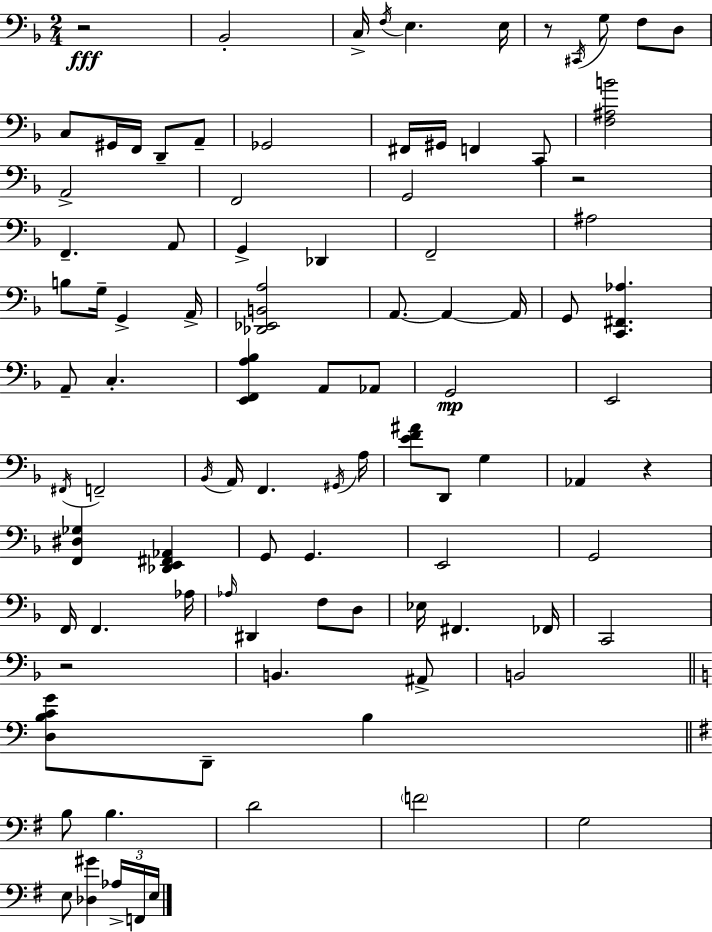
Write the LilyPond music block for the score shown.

{
  \clef bass
  \numericTimeSignature
  \time 2/4
  \key f \major
  r2\fff | bes,2-. | c16-> \acciaccatura { f16 } e4. e16 | r8 \acciaccatura { cis,16 } g8 f8 d8 | \break c8 gis,16 f,16 d,8-- a,8-- | ges,2 | fis,16 gis,16 f,4 c,8 | <f ais b'>2 | \break a,2-> | f,2 | g,2 | r2 | \break f,4.-- a,8 | g,4-> des,4 | f,2-- | ais2 | \break b8 g16-- g,4-> a,16-> | <des, ees, b, a>2 | a,8.~ a,4~ a,16 | g,8 <c, fis, aes>4. | \break a,8-- c4.-. | <e, f, a bes>4 a,8 aes,8 | g,2\mp | e,2 | \break \acciaccatura { fis,16 } f,2-- | \acciaccatura { bes,16 } a,16 f,4. \acciaccatura { gis,16 } a16 | <e' f' ais'>8 d,8 g4 | aes,4 r4 | \break <f, dis ges>4 <des, e, fis, aes,>4 | g,8 g,4. | e,2 | g,2 | \break f,16 f,4. aes16 | \grace { aes16 } dis,4 f8 d8 | ees16 fis,4. fes,16 | c,2 | \break r2 | b,4. ais,8-> | b,2 | \bar "||" \break \key a \minor <d b c' g'>8 d,8-- b4 | \bar "||" \break \key g \major b8 b4. | d'2 | \parenthesize f'2 | g2 | \break e8 <des gis'>4 \tuplet 3/2 { aes16-> f,16 e16 } | \bar "|."
}